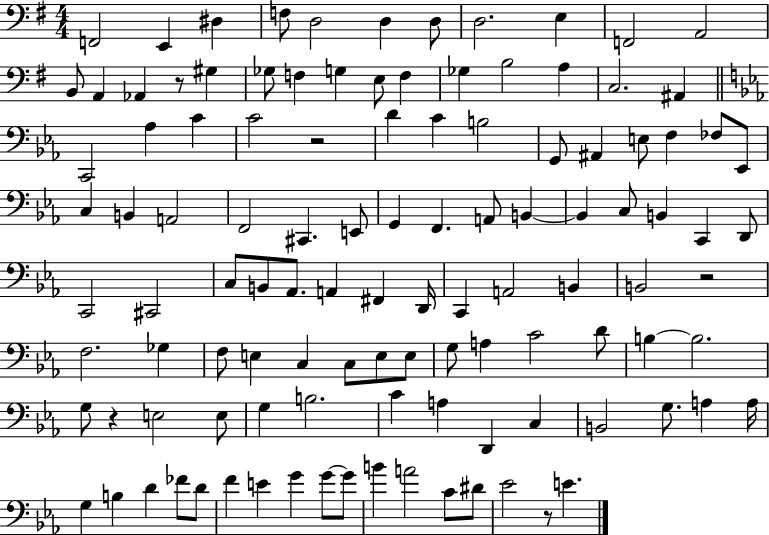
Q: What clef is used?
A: bass